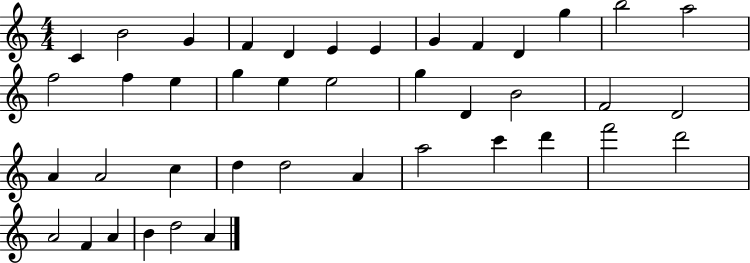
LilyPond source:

{
  \clef treble
  \numericTimeSignature
  \time 4/4
  \key c \major
  c'4 b'2 g'4 | f'4 d'4 e'4 e'4 | g'4 f'4 d'4 g''4 | b''2 a''2 | \break f''2 f''4 e''4 | g''4 e''4 e''2 | g''4 d'4 b'2 | f'2 d'2 | \break a'4 a'2 c''4 | d''4 d''2 a'4 | a''2 c'''4 d'''4 | f'''2 d'''2 | \break a'2 f'4 a'4 | b'4 d''2 a'4 | \bar "|."
}